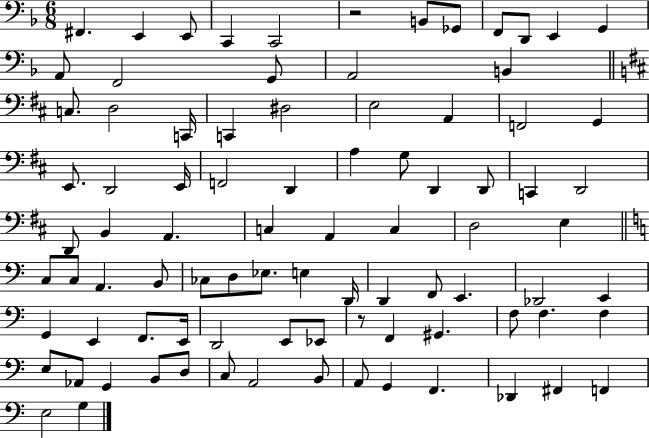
F#2/q. E2/q E2/e C2/q C2/h R/h B2/e Gb2/e F2/e D2/e E2/q G2/q A2/e F2/h G2/e A2/h B2/q C3/e. D3/h C2/s C2/q D#3/h E3/h A2/q F2/h G2/q E2/e. D2/h E2/s F2/h D2/q A3/q G3/e D2/q D2/e C2/q D2/h D2/e B2/q A2/q. C3/q A2/q C3/q D3/h E3/q C3/e C3/e A2/q. B2/e Cb3/e D3/e Eb3/e. E3/q D2/s D2/q F2/e E2/q. Db2/h E2/q G2/q E2/q F2/e. E2/s D2/h E2/e Eb2/e R/e F2/q G#2/q. F3/e F3/q. F3/q E3/e Ab2/e G2/q B2/e D3/e C3/e A2/h B2/e A2/e G2/q F2/q. Db2/q F#2/q F2/q E3/h G3/q